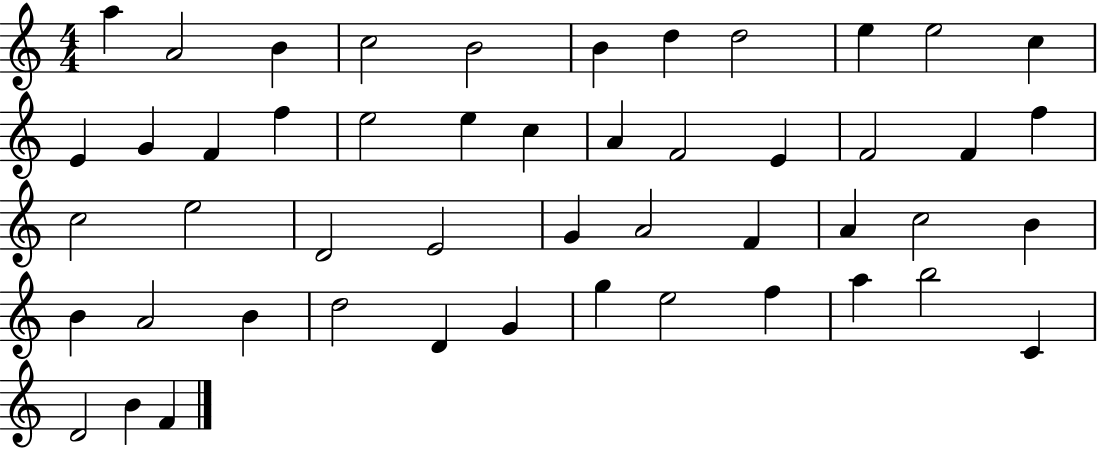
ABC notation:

X:1
T:
M:4/4
L:1/8
K:C
a2 A4 B2 | c4 B4 | B2 d2 d4 | e2 e4 c2 |
E2 G2 F2 f2 | e4 e2 c2 | A2 F4 E2 | F4 F2 f2 |
c4 e4 | D4 E4 | G2 A4 F2 | A2 c4 B2 |
B2 A4 B2 | d4 D2 G2 | g2 e4 f2 | a2 b4 C2 |
D4 B2 F2 |]